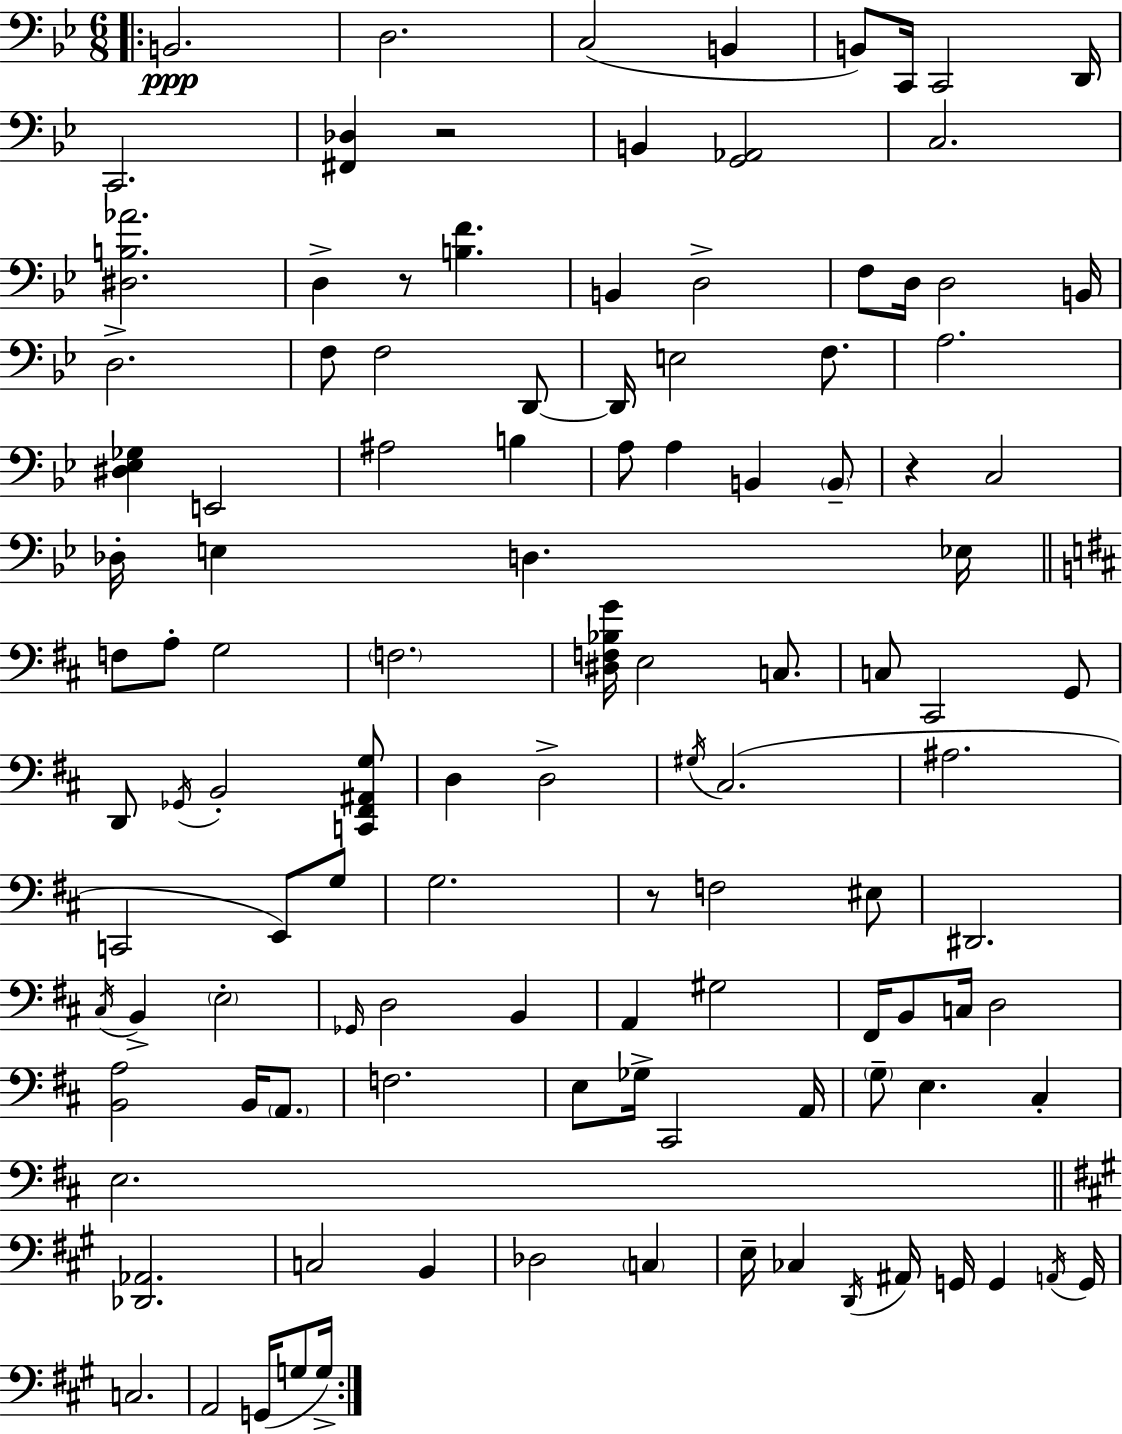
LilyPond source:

{
  \clef bass
  \numericTimeSignature
  \time 6/8
  \key g \minor
  \repeat volta 2 { \bar ".|:" b,2.\ppp | d2. | c2( b,4 | b,8) c,16 c,2 d,16 | \break c,2. | <fis, des>4 r2 | b,4 <g, aes,>2 | c2. | \break <dis b aes'>2. | d4-> r8 <b f'>4. | b,4 d2-> | f8 d16 d2 b,16 | \break d2.-> | f8 f2 d,8~ | d,16 e2 f8. | a2. | \break <dis ees ges>4 e,2 | ais2 b4 | a8 a4 b,4 \parenthesize b,8-- | r4 c2 | \break des16-. e4 d4. ees16 | \bar "||" \break \key d \major f8 a8-. g2 | \parenthesize f2. | <dis f bes g'>16 e2 c8. | c8 cis,2 g,8 | \break d,8 \acciaccatura { ges,16 } b,2-. <c, fis, ais, g>8 | d4 d2-> | \acciaccatura { gis16 }( cis2. | ais2. | \break c,2 e,8) g8 | g2. | r8 f2 eis8 | dis,2. | \break \acciaccatura { cis16 } b,4-> \parenthesize e2-. | \grace { ges,16 } d2 b,4 | a,4 gis2 | fis,16 b,8 c16 d2 | \break <b, a>2 b,16 \parenthesize a,8. | f2. | e8 ges16-> cis,2 a,16 | \parenthesize g8-- e4. cis4-. | \break e2. | \bar "||" \break \key a \major <des, aes,>2. | c2 b,4 | des2 \parenthesize c4 | e16-- ces4 \acciaccatura { d,16 } ais,16 g,16 g,4 \acciaccatura { a,16 } g,16 | \break c2. | a,2 g,16( g8 g16->) | }
}